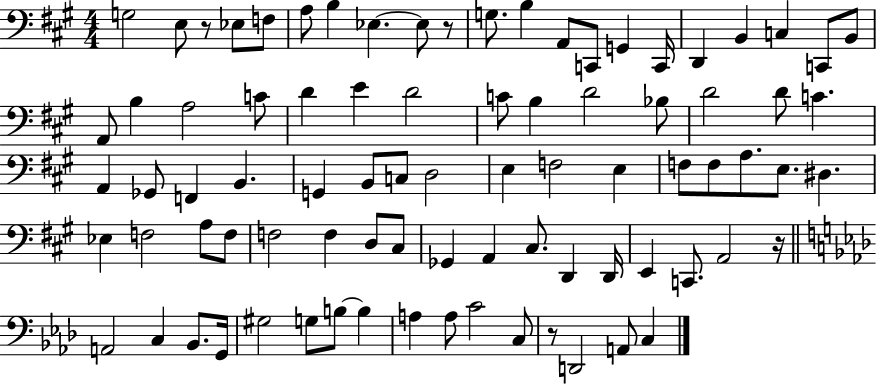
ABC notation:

X:1
T:
M:4/4
L:1/8
K:A clef=bass
=G,4 E, z _E, =F, | A, B,2 _E,3- _E, z | =G,3/2 B,2 A,, =C,, =G,,2 =C,,/2 | D,,2 B,,2 =C,2 =C,, B,, |
A,, B,2 A,4 =C | D2 E2 D4 | =C B,2 D4 _B, | D4 D =C3 |
A,,2 _G,, =F,,2 B,,3 | =G,,2 B,, =C, D,4 | E,2 =F,4 E,2 | =F, =F, A,3/2 E,3/2 ^D,3 |
_E,2 =F,4 A, =F, | =F,4 =F,2 D, C, | _G,,2 A,,2 C,3/2 D,,2 D,,/2 | E,,2 =C,,3/2 A,,4 z/2 ||
K:Fm clef=bass
=A,,4 C,2 B,,3/2 G,,/2 | ^G,4 =G, =B,- =B,2 | =A,2 =A, C4 C, | z =D,,4 =A,, C,2 |]